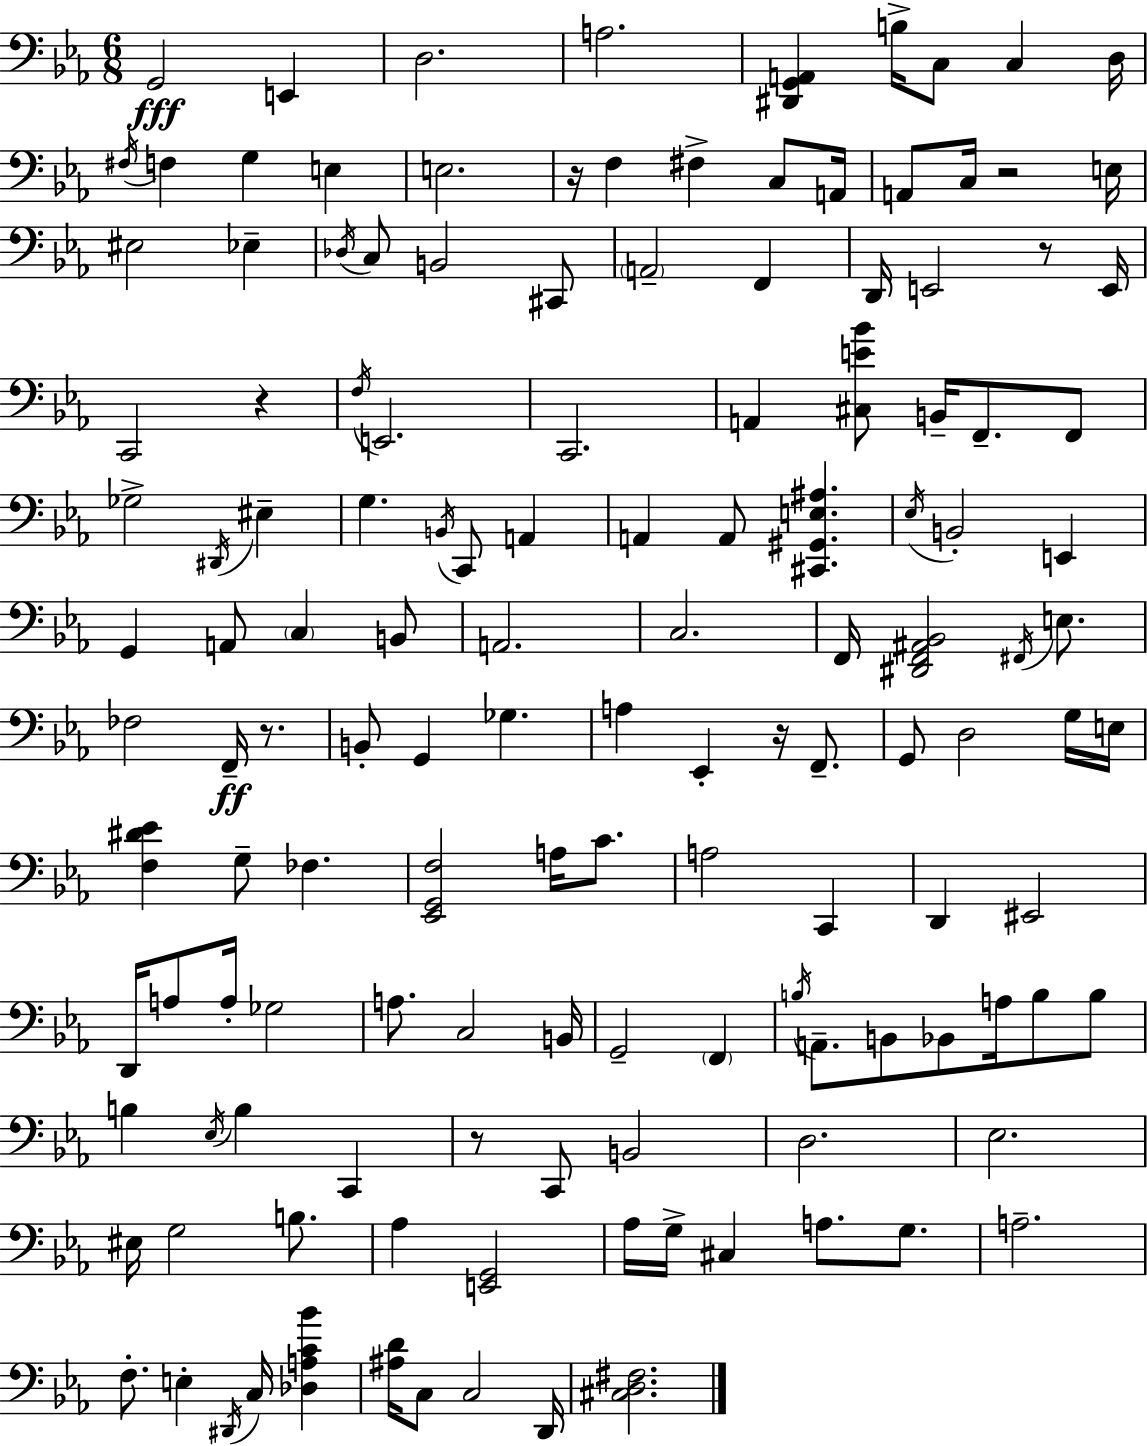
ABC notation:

X:1
T:
M:6/8
L:1/8
K:Eb clef=bass
!fff!G,,4 =E,,2 | D,6 | =A,6 | [^D,,G,,=A,,]2 !accent!=B,/2 C, C,2 =D,/2 |
{/^F,/2} =F,2 G,2 =E,2 | =E,6 | z/2 F,2 !accent!^F,2 C, =A,,/2 | =A,, C,/2 z4 =E,/2 |
^E,4 !tenuto!_E,2 | {/_D,/2} C, =B,,4 ^C,, | !tenuto!=A,,4 F,,2 | D,,/2 =E,,4 z =E,,/2 |
C,,4 z2 | {/F,/2} =E,,6 | C,,6 | =A,,2 [^C,=EB] !tenuto!=B,,/2 !tenuto!F,,3/2 F,, |
!accent!_G,4 {/^D,,/2} !tenuto!^E,2 | G,3 {/=B,,/2} C,, =A,,2 | =A,,2 =A,, [^C,,^G,,=E,^A,]3 | {/E,/2} .=B,,4 =E,,2 |
G,,2 =A,, C,2 =B,, | =A,,6 | C,6 | F,,/2 [^D,,F,,^A,,B,,]4 {/^F,,/2} =E,3/2 |
_F,4 !ff!!tenuto!=F,,/2 z3/2 | .=B,, G,,2 _G,3 | =A,2 .E,,2 z/2 !tenuto!F,,3/2 | G,, D,4 G,/2 =E,/2 |
[F,^DE]2 !tenuto!G, _F,3 | [E,,G,,F,]4 =A,/2 C3/2 | =A,4 C,,2 | D,,2 ^E,,4 |
D,,/2 =A, .=A,/2 _G,4 | =A,3/2 C,4 =B,,/2 | !tenuto!G,,4 F,,2 | {/=B,/2} !tenuto!=A,,3/2 =B,, _B,, =A,/2 =B, =B, |
=B,2 {/E,/2} =B,2 C,,2 | z C,, =B,,4 | D,6 | E,6 |
^E,/2 G,4 =B,3/2 | A,2 [=E,,G,,]4 | A,/2 !accent!G,/2 ^C,2 =A,3/2 G,3/2 | !tenuto!=A,6 |
.F,3/2 .=E,2 {/^D,,/2} C,/2 [_D,=A,CB]2 | [^A,D]/2 C, C,4 D,,/2 | [^C,D,^F,]6 |]